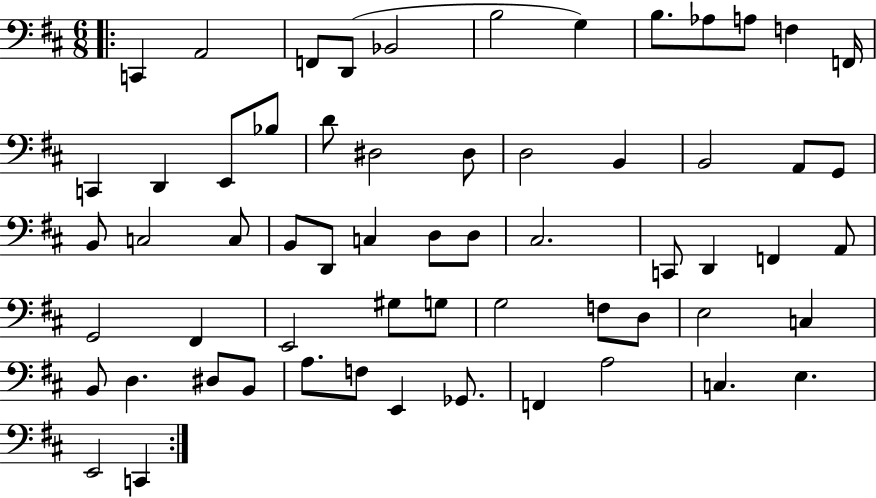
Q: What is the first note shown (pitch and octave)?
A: C2